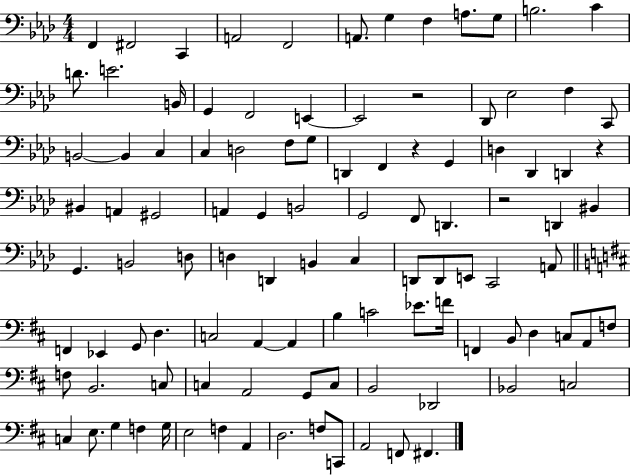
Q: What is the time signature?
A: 4/4